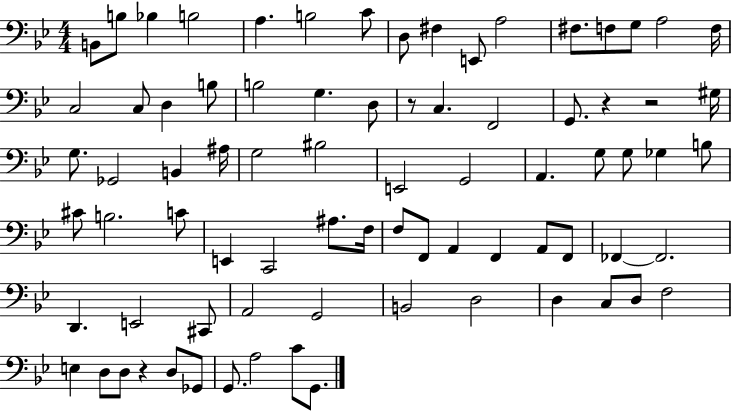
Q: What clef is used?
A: bass